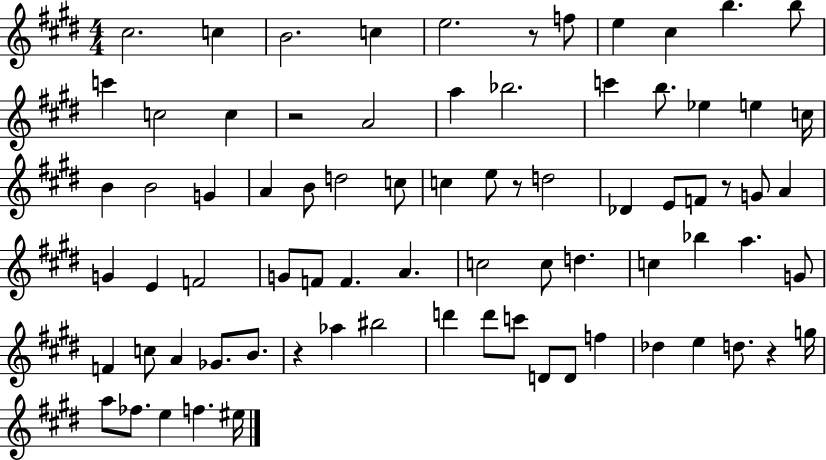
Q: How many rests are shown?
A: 6